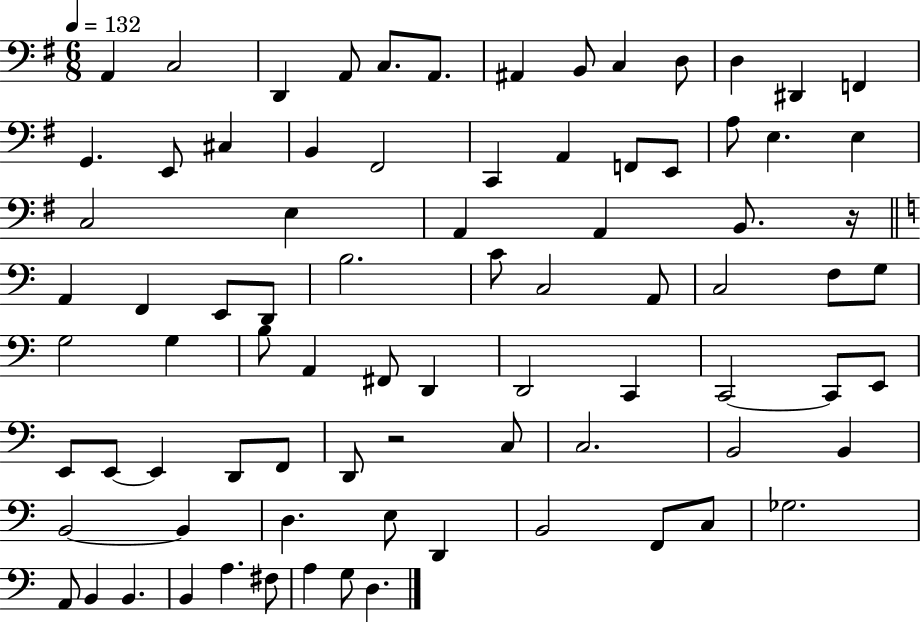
{
  \clef bass
  \numericTimeSignature
  \time 6/8
  \key g \major
  \tempo 4 = 132
  a,4 c2 | d,4 a,8 c8. a,8. | ais,4 b,8 c4 d8 | d4 dis,4 f,4 | \break g,4. e,8 cis4 | b,4 fis,2 | c,4 a,4 f,8 e,8 | a8 e4. e4 | \break c2 e4 | a,4 a,4 b,8. r16 | \bar "||" \break \key c \major a,4 f,4 e,8 d,8 | b2. | c'8 c2 a,8 | c2 f8 g8 | \break g2 g4 | b8 a,4 fis,8 d,4 | d,2 c,4 | c,2~ c,8 e,8 | \break e,8 e,8~ e,4 d,8 f,8 | d,8 r2 c8 | c2. | b,2 b,4 | \break b,2~ b,4 | d4. e8 d,4 | b,2 f,8 c8 | ges2. | \break a,8 b,4 b,4. | b,4 a4. fis8 | a4 g8 d4. | \bar "|."
}